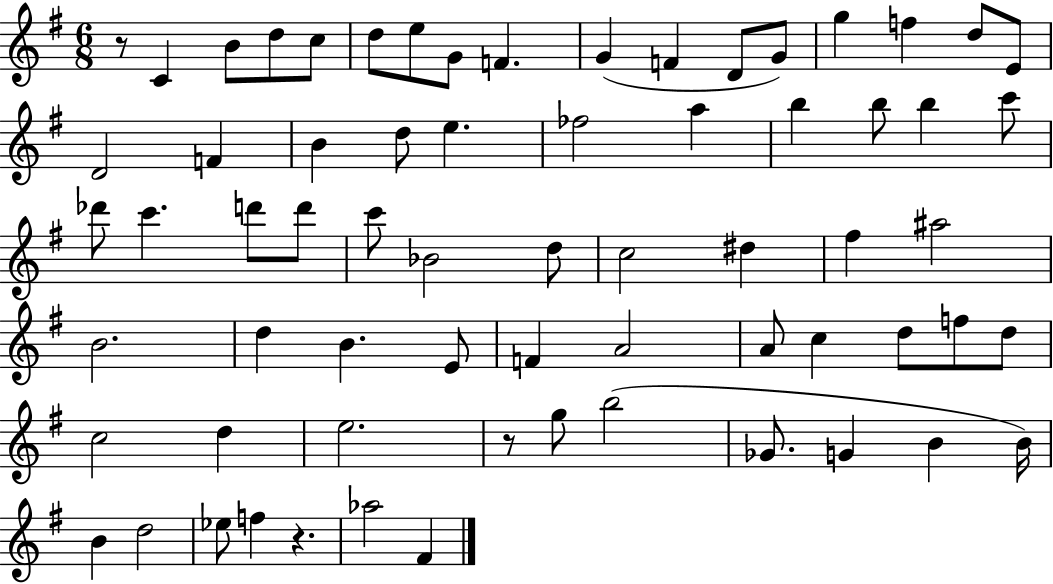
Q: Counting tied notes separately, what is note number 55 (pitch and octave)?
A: Gb4